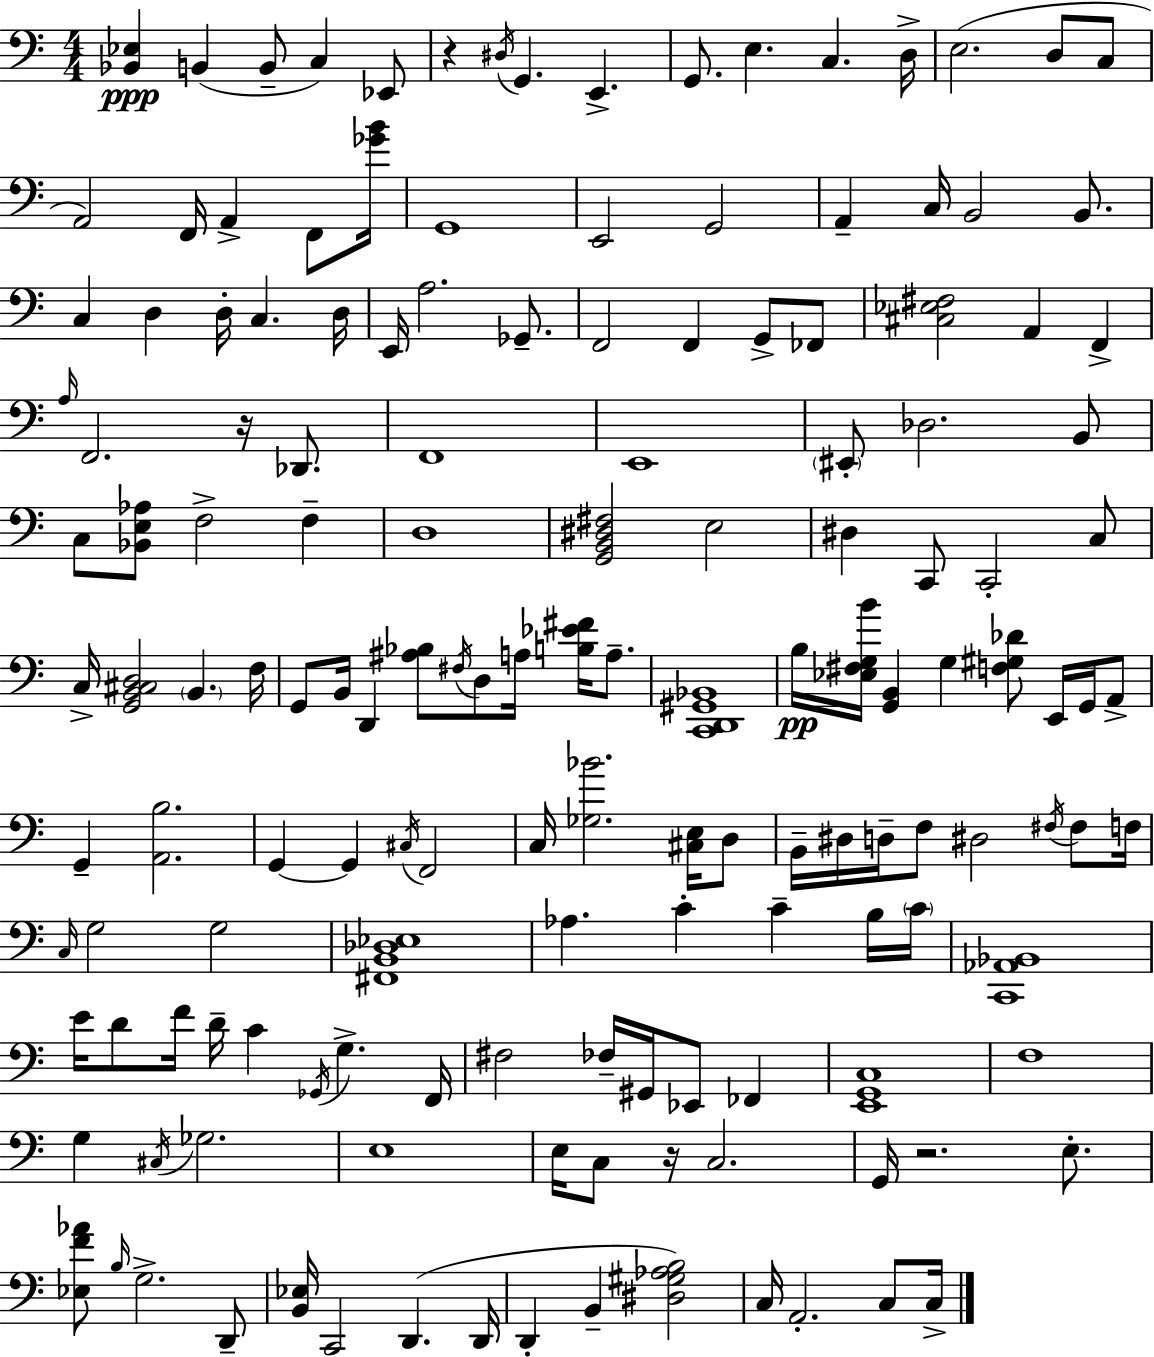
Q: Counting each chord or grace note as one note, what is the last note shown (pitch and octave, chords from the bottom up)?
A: C3